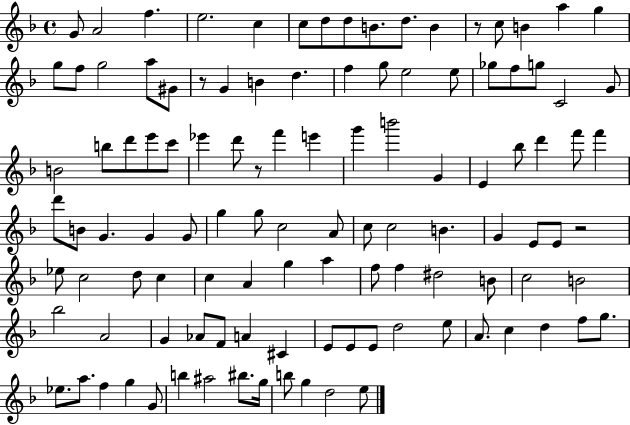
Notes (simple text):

G4/e A4/h F5/q. E5/h. C5/q C5/e D5/e D5/e B4/e. D5/e. B4/q R/e C5/e B4/q A5/q G5/q G5/e F5/e G5/h A5/e G#4/e R/e G4/q B4/q D5/q. F5/q G5/e E5/h E5/e Gb5/e F5/e G5/e C4/h G4/e B4/h B5/e D6/e E6/e C6/e Eb6/q D6/e R/e F6/q E6/q G6/q B6/h G4/q E4/q Bb5/e D6/q F6/e F6/q D6/e B4/e G4/q. G4/q G4/e G5/q G5/e C5/h A4/e C5/e C5/h B4/q. G4/q E4/e E4/e R/h Eb5/e C5/h D5/e C5/q C5/q A4/q G5/q A5/q F5/e F5/q D#5/h B4/e C5/h B4/h Bb5/h A4/h G4/q Ab4/e F4/e A4/q C#4/q E4/e E4/e E4/e D5/h E5/e A4/e. C5/q D5/q F5/e G5/e. Eb5/e. A5/e. F5/q G5/q G4/e B5/q A#5/h B#5/e. G5/s B5/e G5/q D5/h E5/e